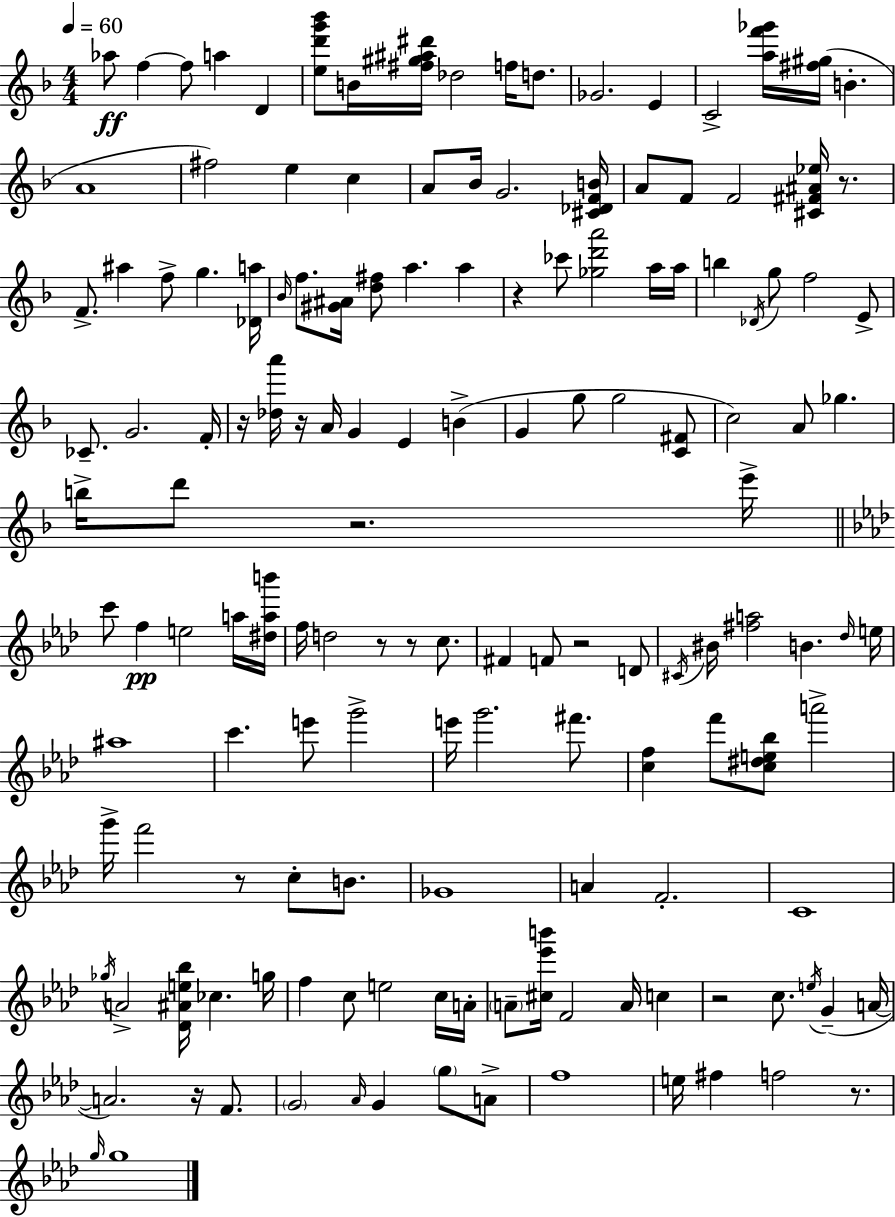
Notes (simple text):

Ab5/e F5/q F5/e A5/q D4/q [E5,D6,G6,Bb6]/e B4/s [F#5,G#5,A#5,D#6]/s Db5/h F5/s D5/e. Gb4/h. E4/q C4/h [A5,F6,Gb6]/s [F#5,G#5]/s B4/q. A4/w F#5/h E5/q C5/q A4/e Bb4/s G4/h. [C#4,Db4,F4,B4]/s A4/e F4/e F4/h [C#4,F#4,A#4,Eb5]/s R/e. F4/e. A#5/q F5/e G5/q. [Db4,A5]/s {Bb4/s} F5/e. [G#4,A#4]/s [D5,F#5]/e A5/q. A5/q R/q Cb6/e [Gb5,D6,A6]/h A5/s A5/s B5/q {Db4/s} G5/e F5/h E4/e Cb4/e. G4/h. F4/s R/s [Db5,A6]/s R/s A4/s G4/q E4/q B4/q G4/q G5/e G5/h [C4,F#4]/e C5/h A4/e Gb5/q. B5/s D6/e R/h. E6/s C6/e F5/q E5/h A5/s [D#5,A5,B6]/s F5/s D5/h R/e R/e C5/e. F#4/q F4/e R/h D4/e {C#4/s} B#4/s [F#5,A5]/h B4/q. {Db5/s} E5/s A#5/w C6/q. E6/e G6/h E6/s G6/h. F#6/e. [C5,F5]/q F6/e [C5,D#5,E5,Bb5]/e A6/h G6/s F6/h R/e C5/e B4/e. Gb4/w A4/q F4/h. C4/w {Gb5/s} A4/h [Db4,A#4,E5,Bb5]/s Cb5/q. G5/s F5/q C5/e E5/h C5/s A4/s A4/e [C#5,Eb6,B6]/s F4/h A4/s C5/q R/h C5/e. {E5/s} G4/q A4/s A4/h. R/s F4/e. G4/h {Ab4/s} G4/q G5/e A4/e F5/w E5/s F#5/q F5/h R/e. {G5/s} G5/w